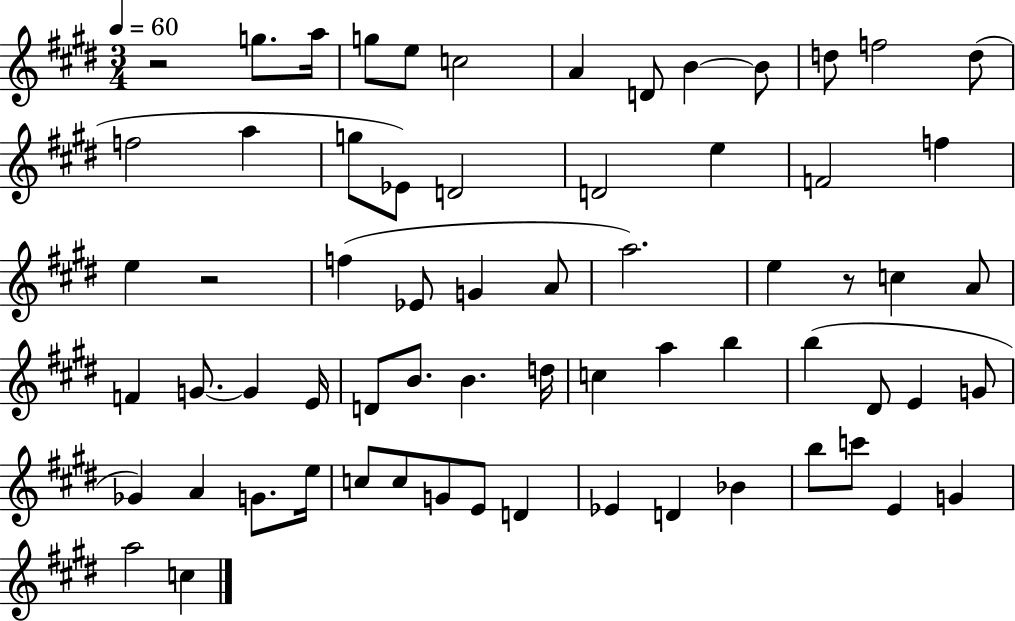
R/h G5/e. A5/s G5/e E5/e C5/h A4/q D4/e B4/q B4/e D5/e F5/h D5/e F5/h A5/q G5/e Eb4/e D4/h D4/h E5/q F4/h F5/q E5/q R/h F5/q Eb4/e G4/q A4/e A5/h. E5/q R/e C5/q A4/e F4/q G4/e. G4/q E4/s D4/e B4/e. B4/q. D5/s C5/q A5/q B5/q B5/q D#4/e E4/q G4/e Gb4/q A4/q G4/e. E5/s C5/e C5/e G4/e E4/e D4/q Eb4/q D4/q Bb4/q B5/e C6/e E4/q G4/q A5/h C5/q